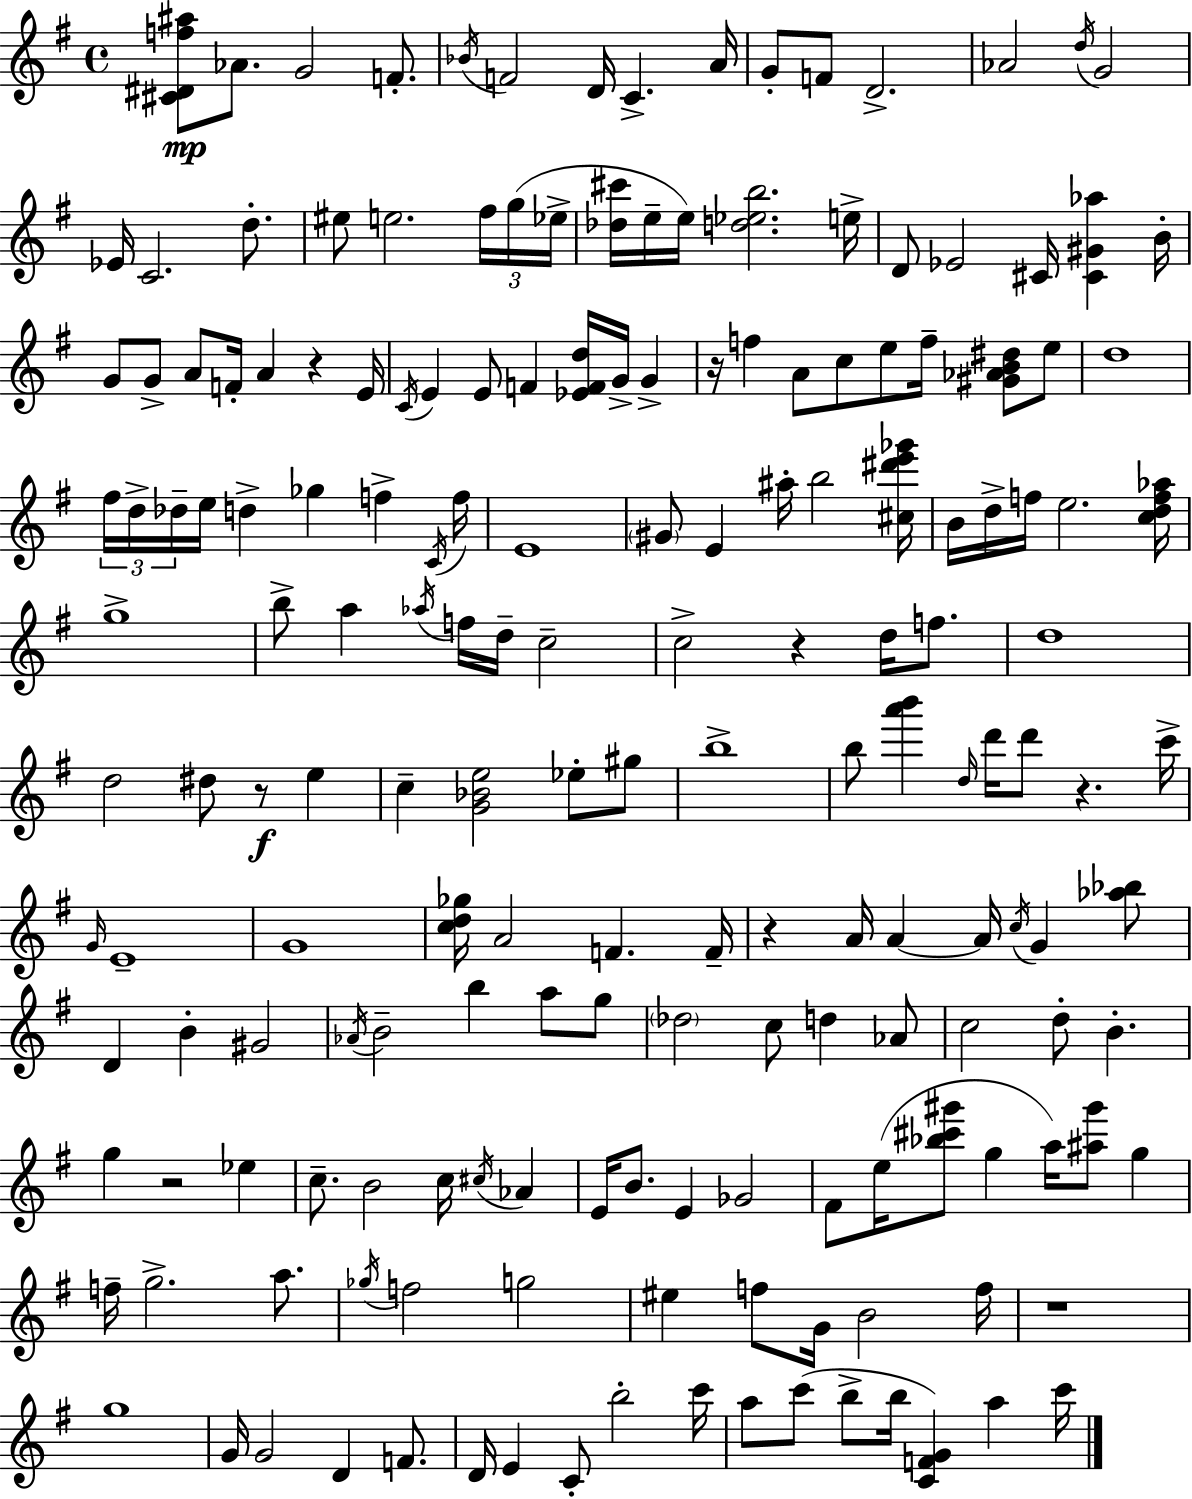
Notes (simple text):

[C#4,D#4,F5,A#5]/e Ab4/e. G4/h F4/e. {Bb4/s} F4/h D4/s C4/q. A4/s G4/e F4/e D4/h. Ab4/h {D5/s} G4/h Eb4/s C4/h. D5/e. E#5/e E5/h. 3(F#5/s G5/s Eb5/s) [Db5,C#6]/s E5/s E5/s [D5,Eb5,B5]/h. E5/s D4/e Eb4/h C#4/s [C#4,G#4,Ab5]/q B4/s G4/e G4/e A4/e F4/s A4/q R/q E4/s {C4/s} E4/q E4/e F4/q [Eb4,F4,D5]/s G4/s G4/q R/s F5/q A4/e C5/e E5/e F5/s [G#4,Ab4,B4,D#5]/e E5/e D5/w 3(F#5/s D5/s Db5/s) E5/s D5/q Gb5/q F5/q {C4/s} F5/s E4/w G#4/e E4/q A#5/s B5/h [C#5,D#6,E6,Gb6]/s B4/s D5/s F5/s E5/h. [C5,D5,F5,Ab5]/s G5/w B5/e A5/q {Ab5/s} F5/s D5/s C5/h C5/h R/q D5/s F5/e. D5/w D5/h D#5/e R/e E5/q C5/q [G4,Bb4,E5]/h Eb5/e G#5/e B5/w B5/e [A6,B6]/q {D5/s} D6/s D6/e R/q. C6/s {G4/s} E4/w G4/w [C5,D5,Gb5]/s A4/h F4/q. F4/s R/q A4/s A4/q A4/s {C5/s} G4/q [Ab5,Bb5]/e D4/q B4/q G#4/h {Ab4/s} B4/h B5/q A5/e G5/e Db5/h C5/e D5/q Ab4/e C5/h D5/e B4/q. G5/q R/h Eb5/q C5/e. B4/h C5/s {C#5/s} Ab4/q E4/s B4/e. E4/q Gb4/h F#4/e E5/s [Bb5,C#6,G#6]/e G5/q A5/s [A#5,G#6]/e G5/q F5/s G5/h. A5/e. {Gb5/s} F5/h G5/h E#5/q F5/e G4/s B4/h F5/s R/w G5/w G4/s G4/h D4/q F4/e. D4/s E4/q C4/e B5/h C6/s A5/e C6/e B5/e B5/s [C4,F4,G4]/q A5/q C6/s